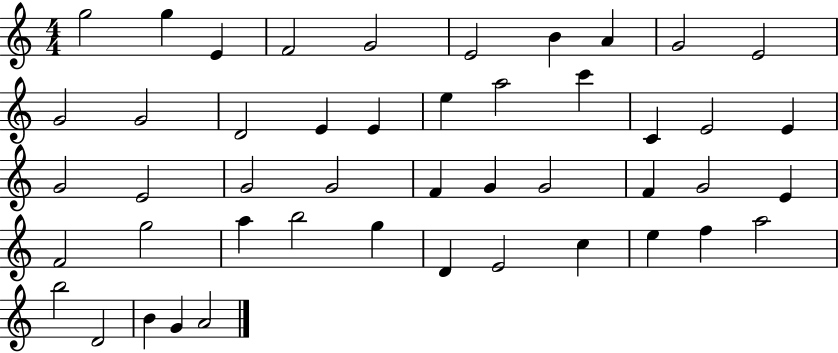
X:1
T:
M:4/4
L:1/8
K:C
g4 g2 E2 | F4 G4 | E4 B2 A2 | G4 E4 |
G4 G4 | D4 E2 E2 | e2 a4 c'2 | C2 E4 E2 |
G4 E4 | G4 G4 | F2 G2 G4 | F2 G4 E2 |
F4 g4 | a2 b4 g2 | D2 E4 c2 | e2 f2 a4 |
b4 D4 | B2 G2 A4 |]